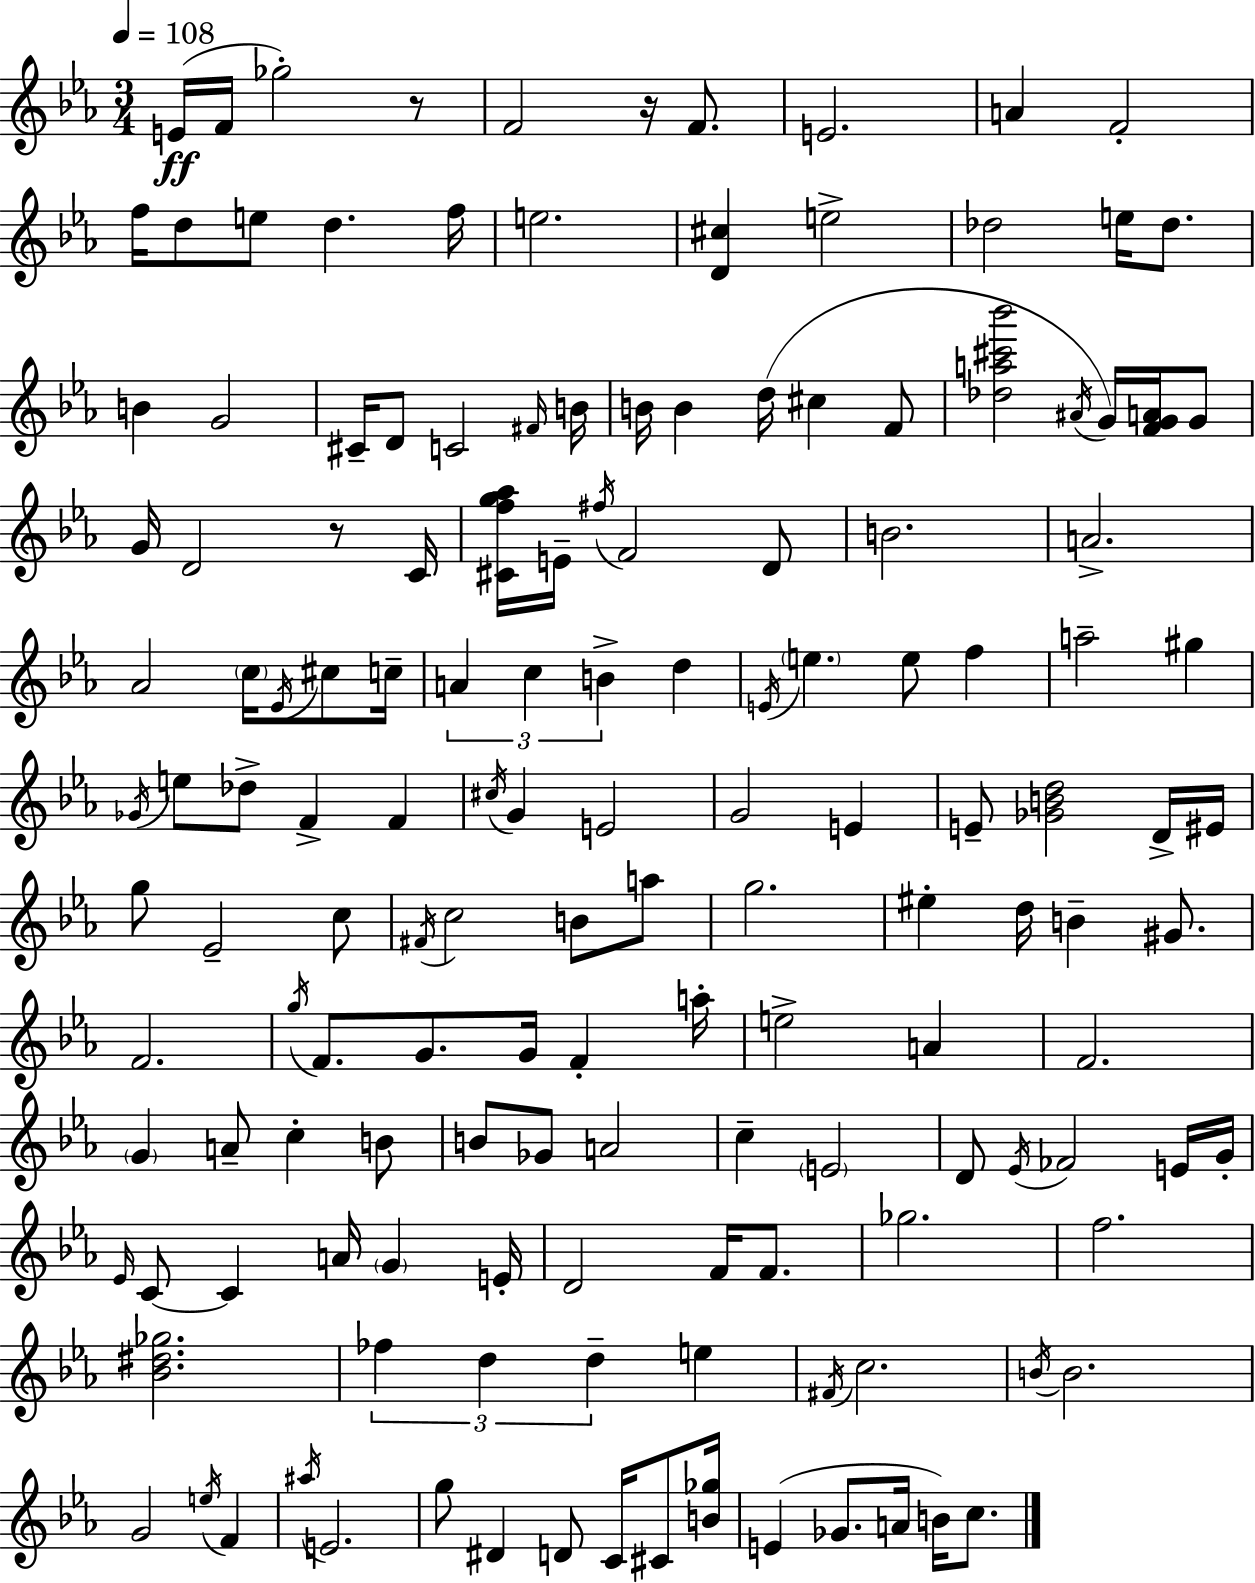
E4/s F4/s Gb5/h R/e F4/h R/s F4/e. E4/h. A4/q F4/h F5/s D5/e E5/e D5/q. F5/s E5/h. [D4,C#5]/q E5/h Db5/h E5/s Db5/e. B4/q G4/h C#4/s D4/e C4/h {F#4/s} B4/s B4/s B4/q D5/s C#5/q F4/e [Db5,A5,C#6,Bb6]/h {A#4/s} G4/s [F4,G4,A4]/s G4/e G4/s D4/h R/e C4/s [C#4,F5,G5,Ab5]/s E4/s {F#5/s} F4/h D4/e B4/h. A4/h. Ab4/h C5/s {Eb4/s} C#5/e C5/s 3(A4/q C5/q B4/q) D5/q {E4/s} E5/q. E5/e F5/q A5/h G#5/q {Gb4/s} E5/e Db5/e F4/q F4/q {C#5/s} G4/q E4/h G4/h E4/q E4/e [Gb4,B4,D5]/h D4/s E#4/s G5/e Eb4/h C5/e {F#4/s} C5/h B4/e A5/e G5/h. E#5/q D5/s B4/q G#4/e. F4/h. {G5/s} F4/e. G4/e. G4/s F4/q A5/s E5/h A4/q F4/h. G4/q A4/e C5/q B4/e B4/e Gb4/e A4/h C5/q E4/h D4/e {Eb4/s} Fb4/h E4/s G4/s {Eb4/s} C4/e C4/q A4/s G4/q E4/s D4/h F4/s F4/e. Gb5/h. F5/h. [Bb4,D#5,Gb5]/h. 3(Fb5/q D5/q D5/q) E5/q {F#4/s} C5/h. {B4/s} B4/h. G4/h {E5/s} F4/q {A#5/s} E4/h. G5/e D#4/q D4/e C4/s C#4/e [B4,Gb5]/s E4/q Gb4/e. A4/s B4/s C5/e.